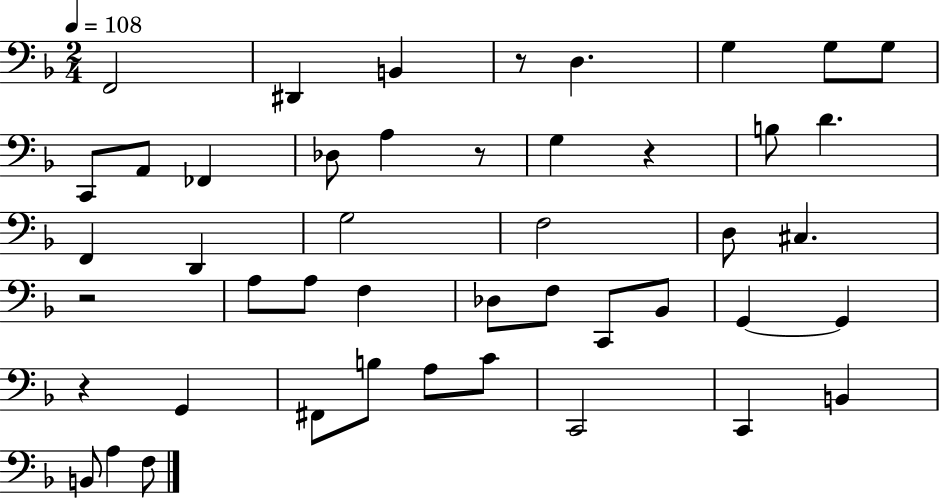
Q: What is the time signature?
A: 2/4